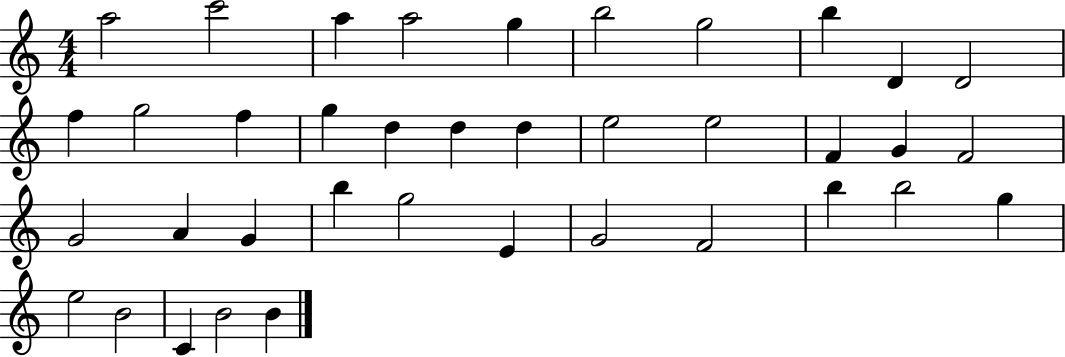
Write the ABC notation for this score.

X:1
T:
M:4/4
L:1/8
K:C
a4 c'4 | a2 a4 g2 | b4 g4 | b2 D2 D4 |
f2 g4 f2 | g2 d2 d2 d2 | e4 e4 | F2 G2 F4 |
G4 A2 G2 | b2 g4 E2 | G4 F4 | b2 b4 g2 |
e4 B4 | C2 B4 B2 |]